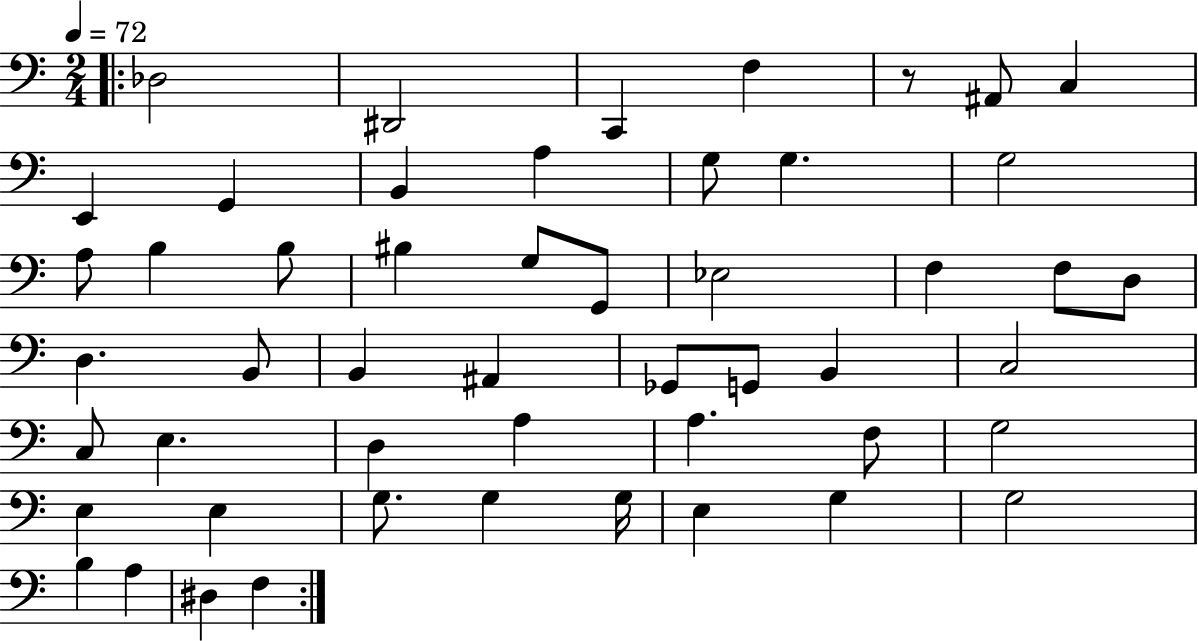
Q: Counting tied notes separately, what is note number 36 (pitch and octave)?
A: A3